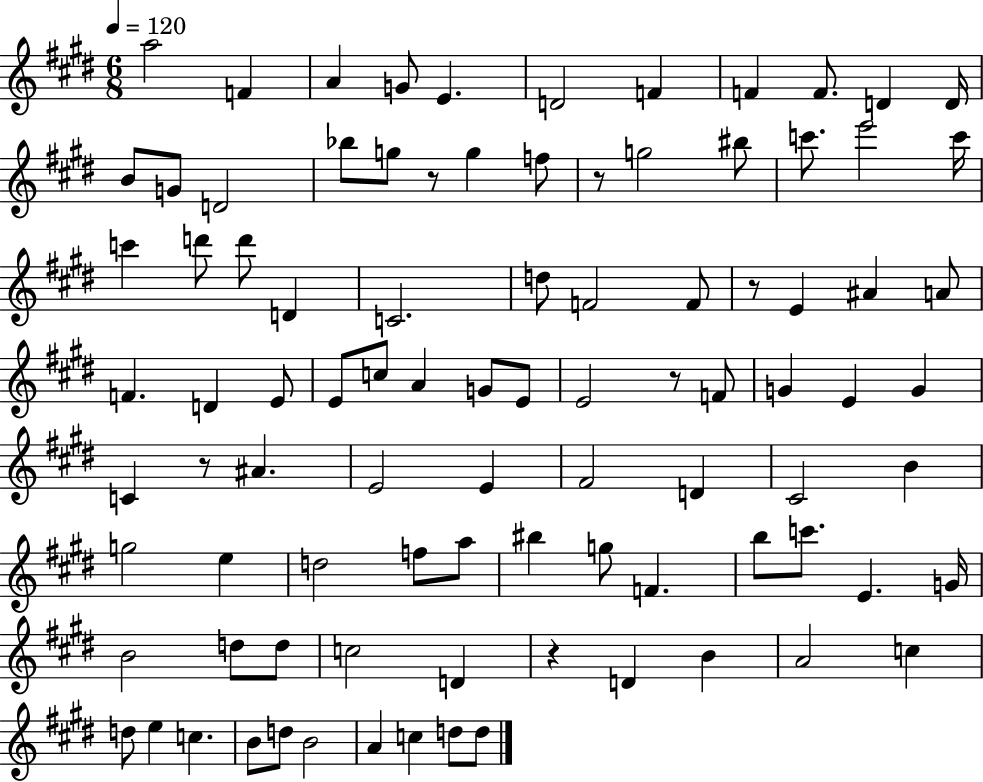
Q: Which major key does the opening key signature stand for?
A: E major